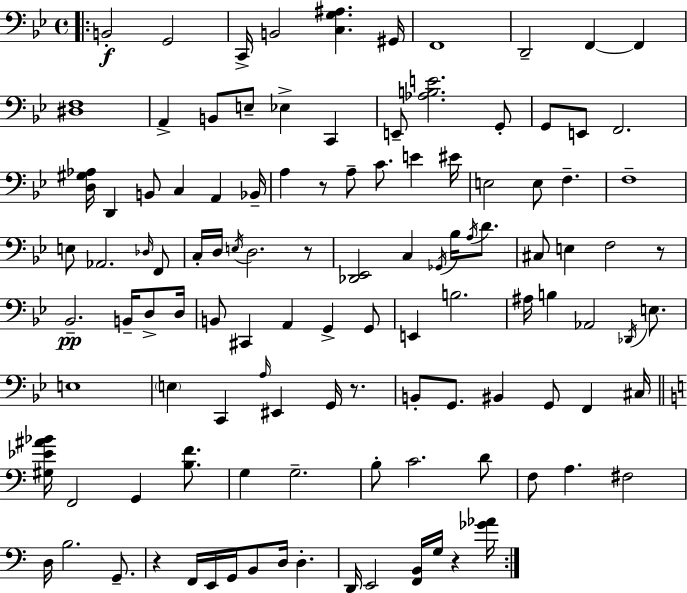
B2/h G2/h C2/s B2/h [C3,G3,A#3]/q. G#2/s F2/w D2/h F2/q F2/q [D#3,F3]/w A2/q B2/e E3/e Eb3/q C2/q E2/e [Ab3,B3,E4]/h. G2/e G2/e E2/e F2/h. [D3,G#3,Ab3]/s D2/q B2/e C3/q A2/q Bb2/s A3/q R/e A3/e C4/e. E4/q E#4/s E3/h E3/e F3/q. F3/w E3/e Ab2/h. {Db3/s} F2/e C3/s D3/s {E3/s} D3/h. R/e [Db2,Eb2]/h C3/q {Gb2/s} Bb3/s {A3/s} D4/e. C#3/e E3/q F3/h R/e Bb2/h. B2/s D3/e D3/s B2/e C#2/q A2/q G2/q G2/e E2/q B3/h. A#3/s B3/q Ab2/h {Db2/s} E3/e. E3/w E3/q C2/q {A3/s} E#2/q G2/s R/e. B2/e G2/e. B#2/q G2/e F2/q C#3/s [G#3,Eb4,A#4,Bb4]/s F2/h G2/q [B3,F4]/e. G3/q G3/h. B3/e C4/h. D4/e F3/e A3/q. F#3/h D3/s B3/h. G2/e. R/q F2/s E2/s G2/s B2/e D3/s D3/q. D2/s E2/h [F2,B2]/s G3/s R/q [Gb4,Ab4]/s